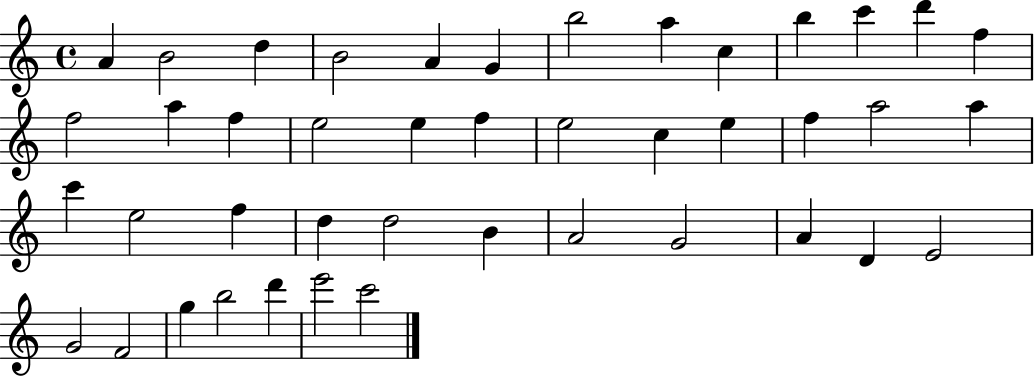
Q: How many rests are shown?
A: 0